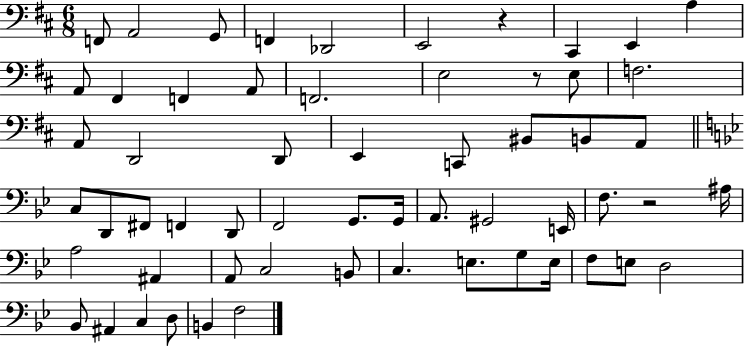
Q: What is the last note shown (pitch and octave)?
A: F3